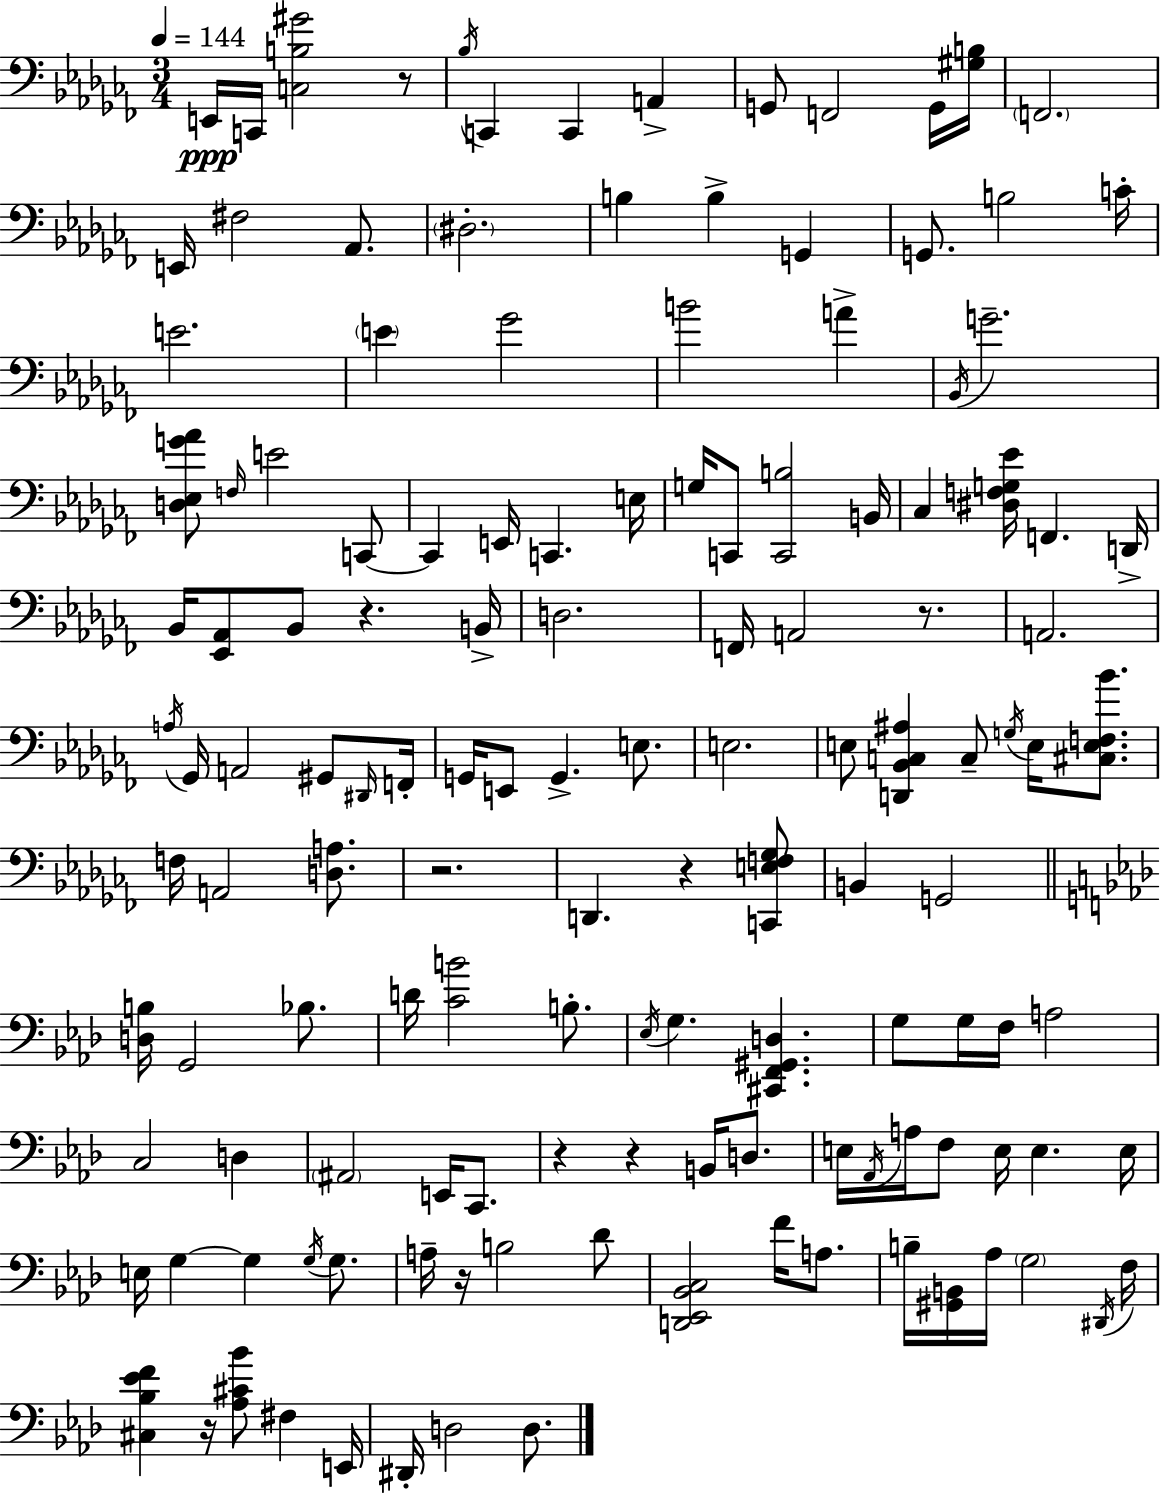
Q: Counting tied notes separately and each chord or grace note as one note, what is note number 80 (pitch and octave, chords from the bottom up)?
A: Bb3